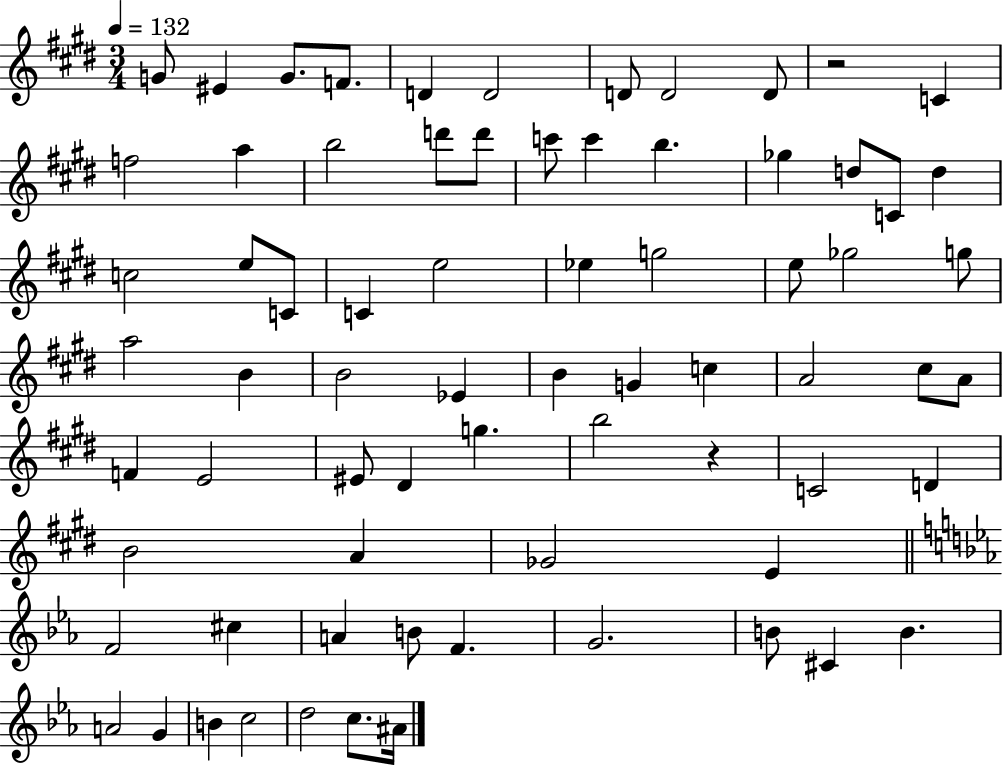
G4/e E#4/q G4/e. F4/e. D4/q D4/h D4/e D4/h D4/e R/h C4/q F5/h A5/q B5/h D6/e D6/e C6/e C6/q B5/q. Gb5/q D5/e C4/e D5/q C5/h E5/e C4/e C4/q E5/h Eb5/q G5/h E5/e Gb5/h G5/e A5/h B4/q B4/h Eb4/q B4/q G4/q C5/q A4/h C#5/e A4/e F4/q E4/h E#4/e D#4/q G5/q. B5/h R/q C4/h D4/q B4/h A4/q Gb4/h E4/q F4/h C#5/q A4/q B4/e F4/q. G4/h. B4/e C#4/q B4/q. A4/h G4/q B4/q C5/h D5/h C5/e. A#4/s